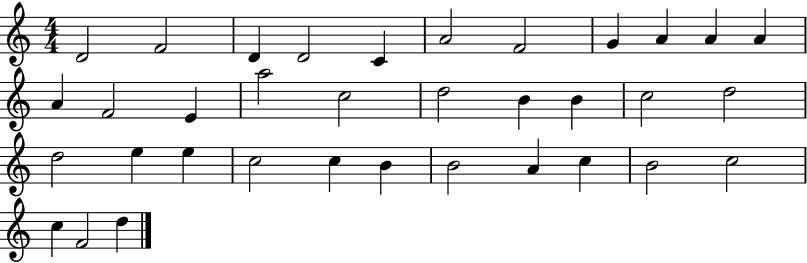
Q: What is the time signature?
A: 4/4